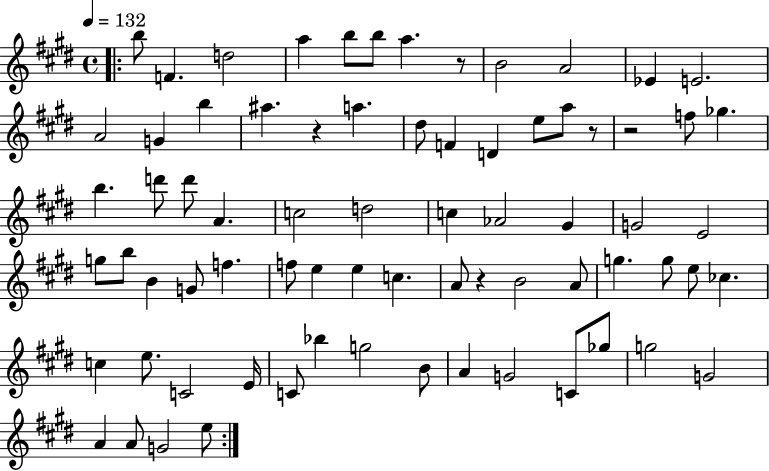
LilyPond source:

{
  \clef treble
  \time 4/4
  \defaultTimeSignature
  \key e \major
  \tempo 4 = 132
  \repeat volta 2 { \bar ".|:" b''8 f'4. d''2 | a''4 b''8 b''8 a''4. r8 | b'2 a'2 | ees'4 e'2. | \break a'2 g'4 b''4 | ais''4. r4 a''4. | dis''8 f'4 d'4 e''8 a''8 r8 | r2 f''8 ges''4. | \break b''4. d'''8 d'''8 a'4. | c''2 d''2 | c''4 aes'2 gis'4 | g'2 e'2 | \break g''8 b''8 b'4 g'8 f''4. | f''8 e''4 e''4 c''4. | a'8 r4 b'2 a'8 | g''4. g''8 e''8 ces''4. | \break c''4 e''8. c'2 e'16 | c'8 bes''4 g''2 b'8 | a'4 g'2 c'8 ges''8 | g''2 g'2 | \break a'4 a'8 g'2 e''8 | }
}